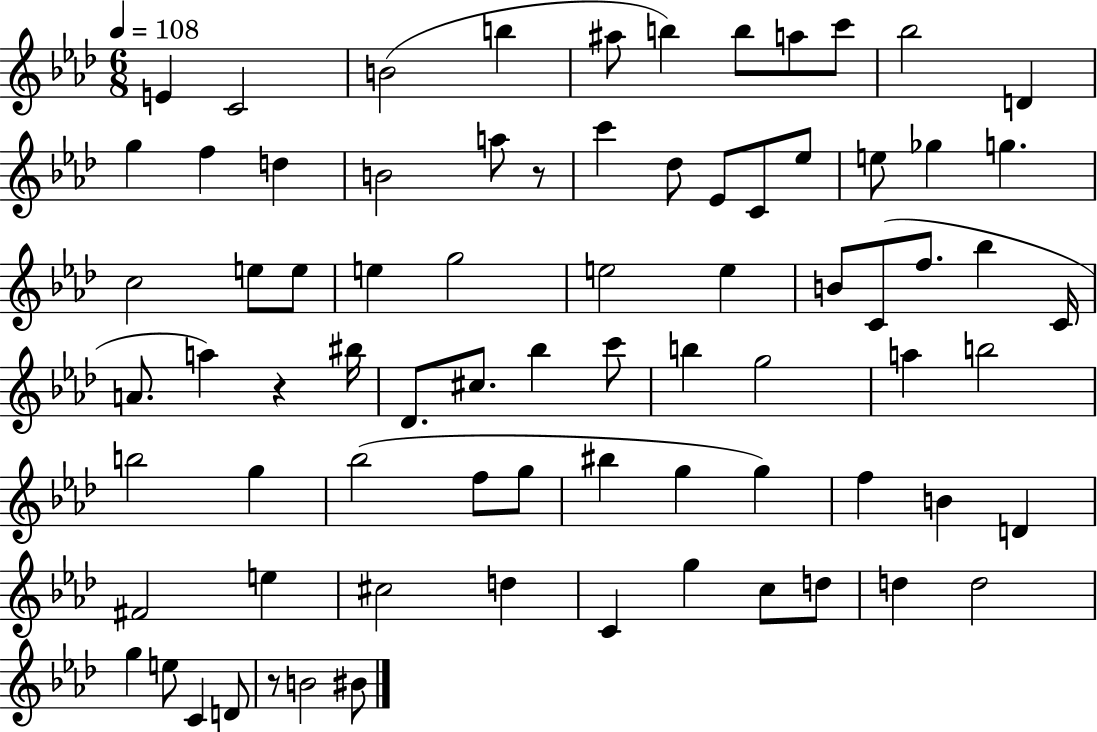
{
  \clef treble
  \numericTimeSignature
  \time 6/8
  \key aes \major
  \tempo 4 = 108
  e'4 c'2 | b'2( b''4 | ais''8 b''4) b''8 a''8 c'''8 | bes''2 d'4 | \break g''4 f''4 d''4 | b'2 a''8 r8 | c'''4 des''8 ees'8 c'8 ees''8 | e''8 ges''4 g''4. | \break c''2 e''8 e''8 | e''4 g''2 | e''2 e''4 | b'8 c'8( f''8. bes''4 c'16 | \break a'8. a''4) r4 bis''16 | des'8. cis''8. bes''4 c'''8 | b''4 g''2 | a''4 b''2 | \break b''2 g''4 | bes''2( f''8 g''8 | bis''4 g''4 g''4) | f''4 b'4 d'4 | \break fis'2 e''4 | cis''2 d''4 | c'4 g''4 c''8 d''8 | d''4 d''2 | \break g''4 e''8 c'4 d'8 | r8 b'2 bis'8 | \bar "|."
}